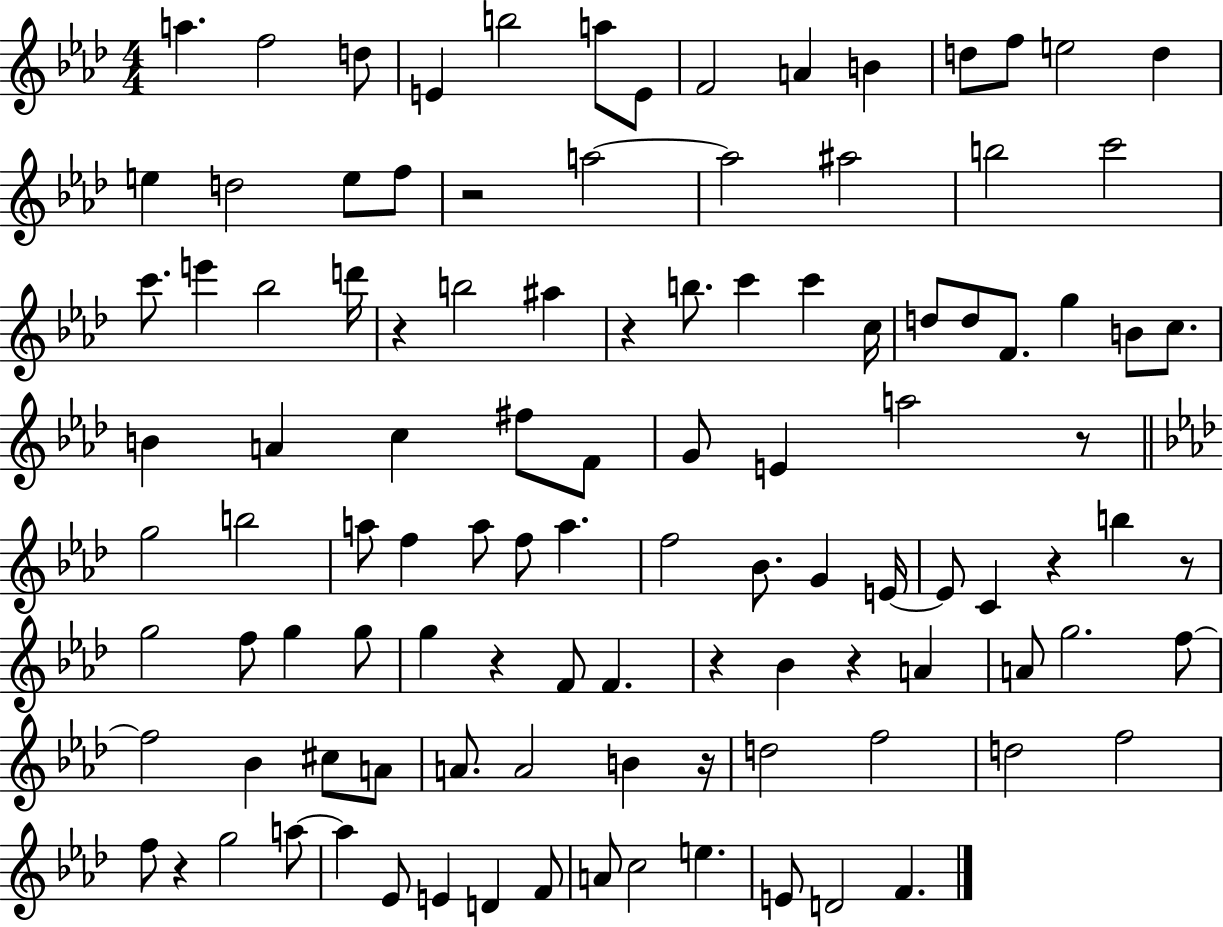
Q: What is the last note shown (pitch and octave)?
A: F4